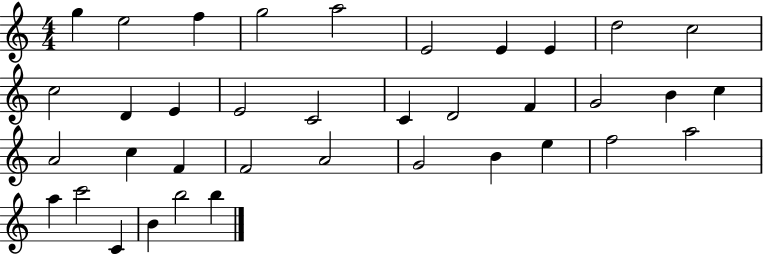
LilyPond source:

{
  \clef treble
  \numericTimeSignature
  \time 4/4
  \key c \major
  g''4 e''2 f''4 | g''2 a''2 | e'2 e'4 e'4 | d''2 c''2 | \break c''2 d'4 e'4 | e'2 c'2 | c'4 d'2 f'4 | g'2 b'4 c''4 | \break a'2 c''4 f'4 | f'2 a'2 | g'2 b'4 e''4 | f''2 a''2 | \break a''4 c'''2 c'4 | b'4 b''2 b''4 | \bar "|."
}